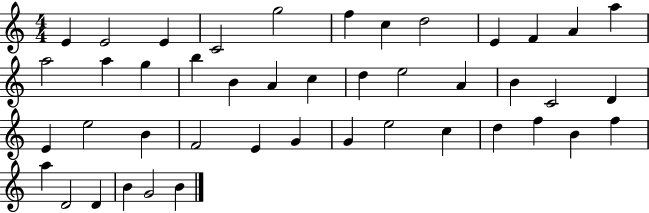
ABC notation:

X:1
T:
M:4/4
L:1/8
K:C
E2 E4 E2 | C4 g4 | f2 c2 d4 | E2 F2 A2 a2 |
a4 a2 g2 | b2 B2 A2 c2 | d2 e4 A2 | B2 C4 D2 |
E2 e4 B2 | F4 E2 G2 | G2 e4 c2 | d2 f2 B2 f2 |
a2 D4 D2 | B2 G4 B2 |]